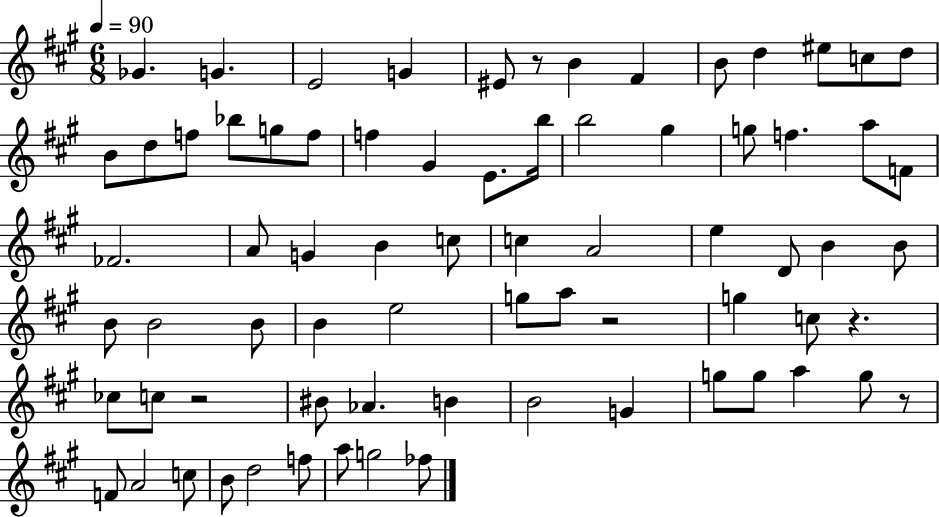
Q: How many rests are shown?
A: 5